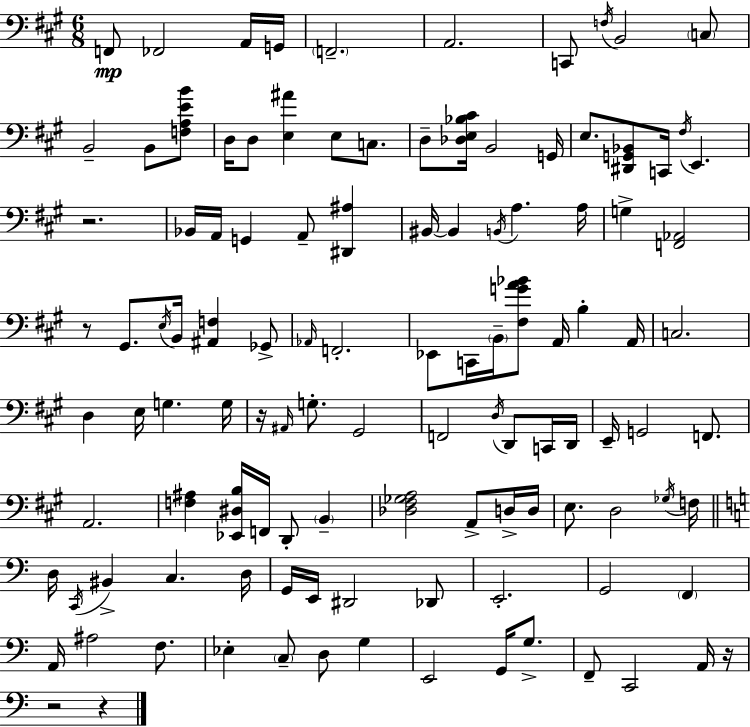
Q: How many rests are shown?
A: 6